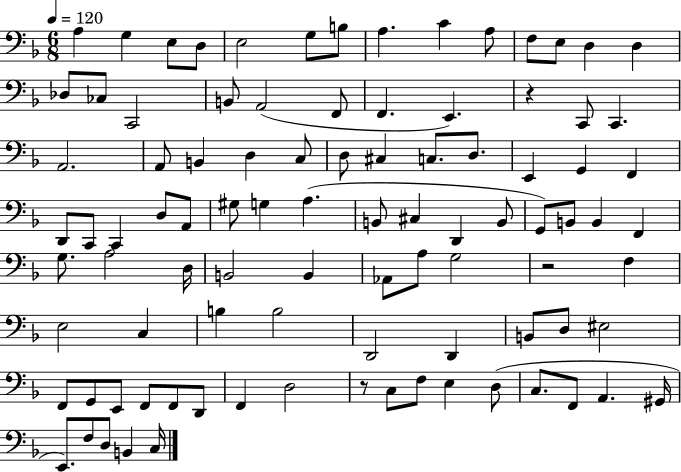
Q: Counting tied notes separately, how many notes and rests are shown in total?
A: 94